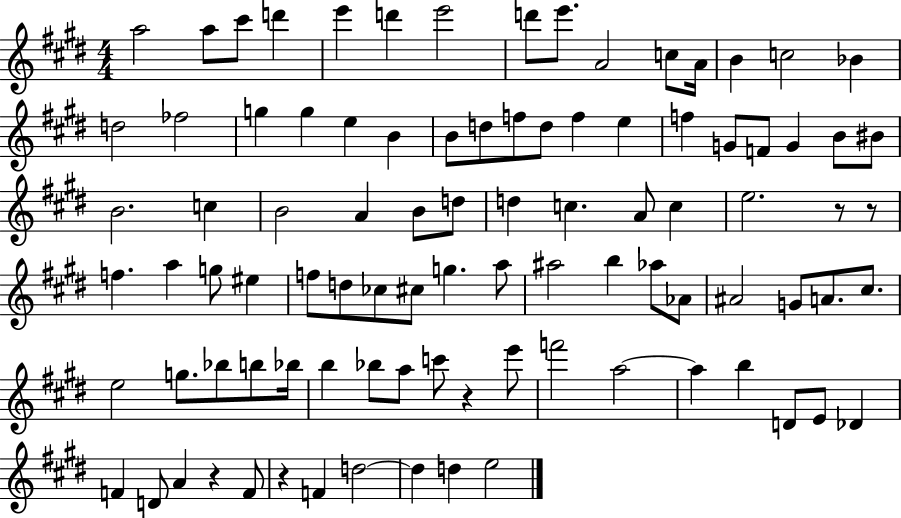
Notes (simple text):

A5/h A5/e C#6/e D6/q E6/q D6/q E6/h D6/e E6/e. A4/h C5/e A4/s B4/q C5/h Bb4/q D5/h Fb5/h G5/q G5/q E5/q B4/q B4/e D5/e F5/e D5/e F5/q E5/q F5/q G4/e F4/e G4/q B4/e B#4/e B4/h. C5/q B4/h A4/q B4/e D5/e D5/q C5/q. A4/e C5/q E5/h. R/e R/e F5/q. A5/q G5/e E#5/q F5/e D5/e Cb5/e C#5/e G5/q. A5/e A#5/h B5/q Ab5/e Ab4/e A#4/h G4/e A4/e. C#5/e. E5/h G5/e. Bb5/e B5/e Bb5/s B5/q Bb5/e A5/e C6/e R/q E6/e F6/h A5/h A5/q B5/q D4/e E4/e Db4/q F4/q D4/e A4/q R/q F4/e R/q F4/q D5/h D5/q D5/q E5/h